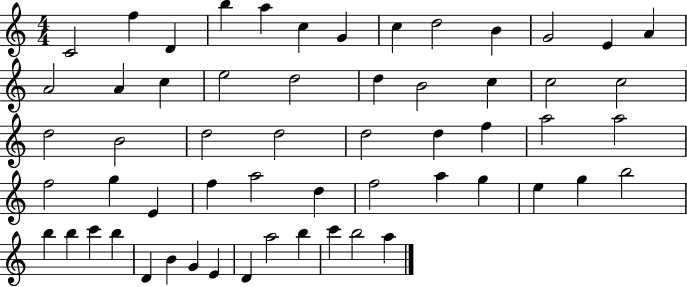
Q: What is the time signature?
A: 4/4